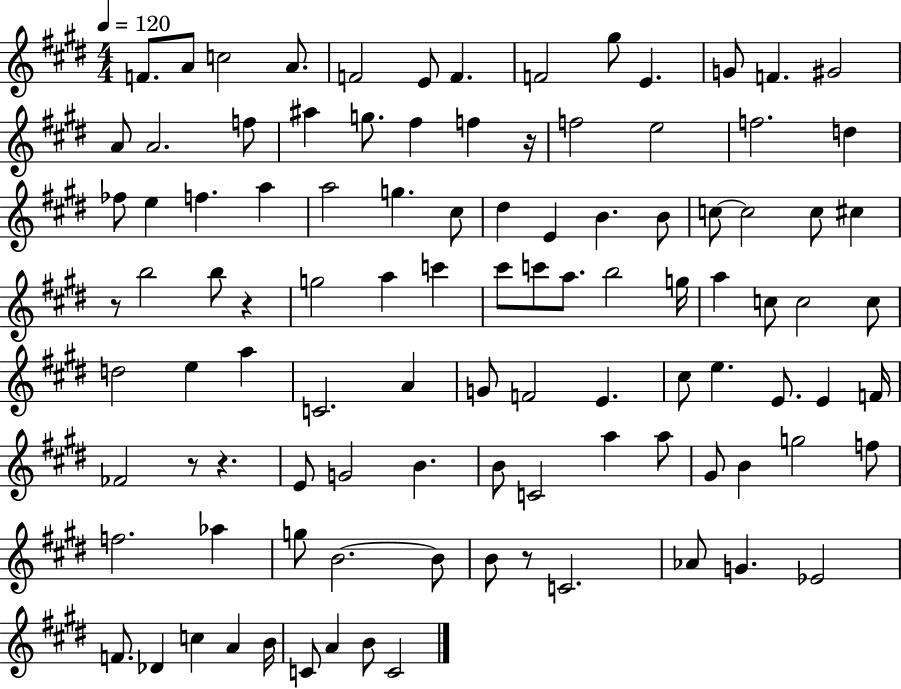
F4/e. A4/e C5/h A4/e. F4/h E4/e F4/q. F4/h G#5/e E4/q. G4/e F4/q. G#4/h A4/e A4/h. F5/e A#5/q G5/e. F#5/q F5/q R/s F5/h E5/h F5/h. D5/q Fb5/e E5/q F5/q. A5/q A5/h G5/q. C#5/e D#5/q E4/q B4/q. B4/e C5/e C5/h C5/e C#5/q R/e B5/h B5/e R/q G5/h A5/q C6/q C#6/e C6/e A5/e. B5/h G5/s A5/q C5/e C5/h C5/e D5/h E5/q A5/q C4/h. A4/q G4/e F4/h E4/q. C#5/e E5/q. E4/e. E4/q F4/s Fb4/h R/e R/q. E4/e G4/h B4/q. B4/e C4/h A5/q A5/e G#4/e B4/q G5/h F5/e F5/h. Ab5/q G5/e B4/h. B4/e B4/e R/e C4/h. Ab4/e G4/q. Eb4/h F4/e. Db4/q C5/q A4/q B4/s C4/e A4/q B4/e C4/h